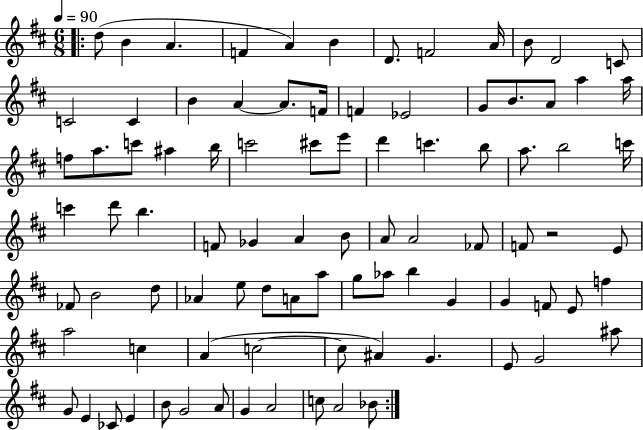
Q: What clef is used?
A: treble